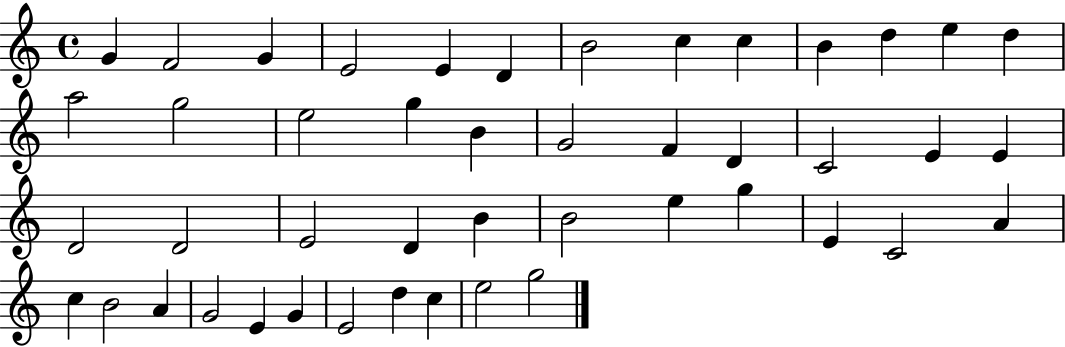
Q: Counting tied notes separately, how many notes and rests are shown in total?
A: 46